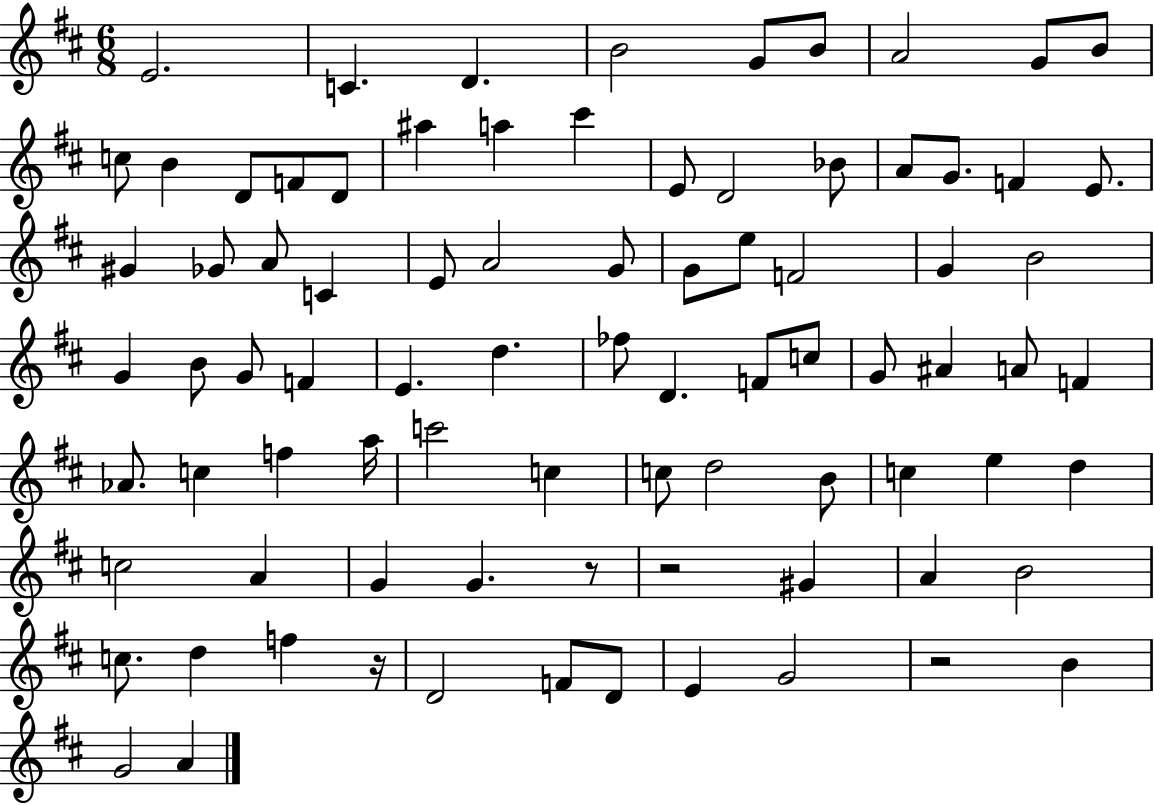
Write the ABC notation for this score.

X:1
T:
M:6/8
L:1/8
K:D
E6 | =C3 D3 | B4 G B | A4 G B |
=c B2 D =F D | ^a2 =a2 c'2 | E D4 _B | A G3/2 =F2 E3/2 |
^G2 _G A =C2 | E A4 G | G e =F4 | G2 B4 |
G2 B G =F2 | E3 d3 | _f D3 =F =c | G ^A2 =A =F2 |
_A3/2 =c2 =f2 =a/2 | =c'4 =c2 | =c d4 B | =c2 e2 d2 |
=c4 A2 | G2 G3 z | z4 ^G2 | A2 B4 |
=c3/2 d2 =f2 z/2 | D4 =F D | E2 G4 | z4 B2 |
G4 A2 |]